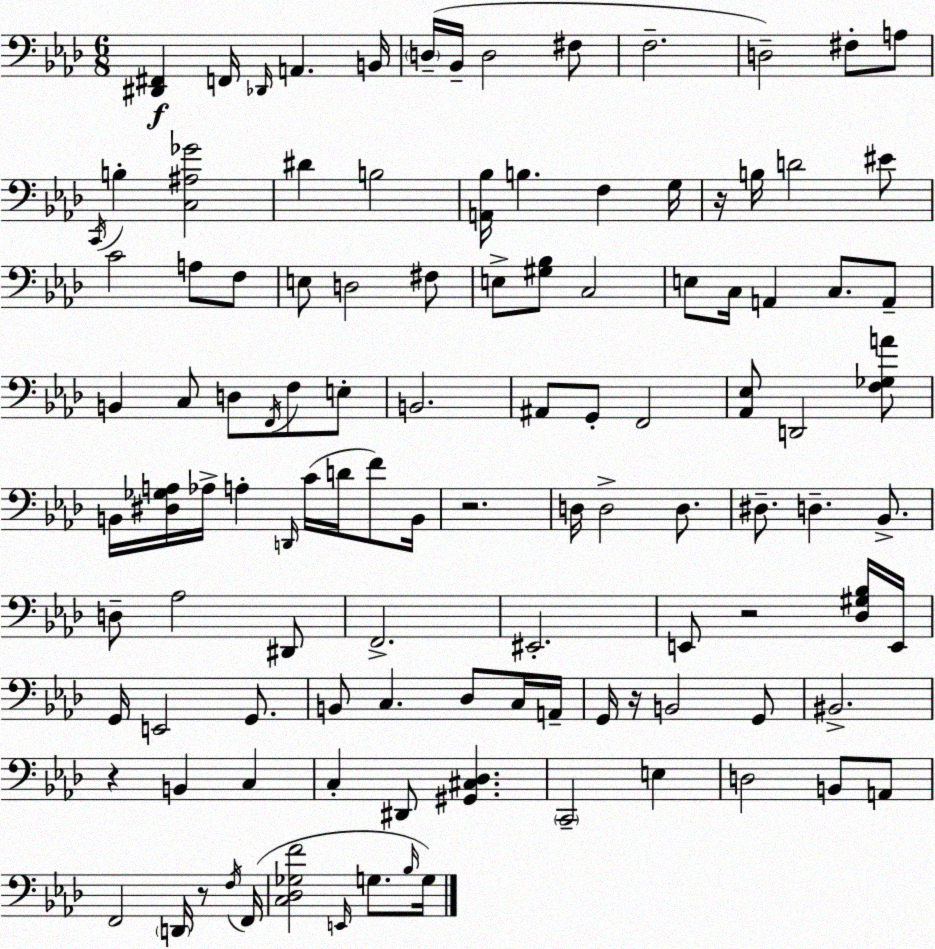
X:1
T:
M:6/8
L:1/8
K:Fm clef=bass
!f![^D,,^F,,]2 =F,,/2 {_D,,/2} =A,,3 =B,,/2 | (!tenuto!=D,/2 !tenuto!B,,/2 =D,4 ^F, | !tenuto!F,6 | !tenuto!=D,4) .^F, =A, |
{/C,,/2} .=B,2 [C,^A,_G]4 | ^D2 =B,4 | [=A,,B,]/2 =B,3 F,2 G,/2 | z/2 =B,/2 =D4 ^E |
C4 =A, F, | =E, =D,4 ^F, | !accent!=E, [^G,B,] C,4 | =E, C,/2 =A,,2 C,3/2 !tenuto!=A,, |
=B,,2 C, =D, {/F,,/2} F, .=E, | =B,,6 | ^A,, .G,, F,,4 | [A,,E,] =D,,4 [F,_G,=A] |
=B,,/2 [^D,_G,=A,]/2 !accent!_A,/2 .=A,2 {=D,,/2} (C/2 =D/2 F) =B,,/2 | z6 | =D,/2 !accent!=D,4 =D,3/2 | !tenuto!^D,3/2 !tenuto!=D,3 !accent!B,,3/2 |
!tenuto!=D, A,4 ^D,, | !accent!F,,6 | .^E,,6 | =E,, z4 [D,^G,B,]/2 =E,,/2 |
G,,/2 =E,,4 G,,3/2 | =B,, C,3 D, C,/2 !tenuto!=A,,/2 | G,,/2 z/2 =B,,4 G,, | !accent!^B,,6 |
z2 =B,,2 C,2 | .C,2 ^D,, [^G,,^C,_D,]3 | !tenuto!C,,4 =E,2 | =D,4 =B,, =A,, |
F,,4 =D,,/2 z {/F,/2} (F,,/2 | [C,D,_G,F]4 {=E,,/2} =G,3/2 {B,/2} =G,/2) |]